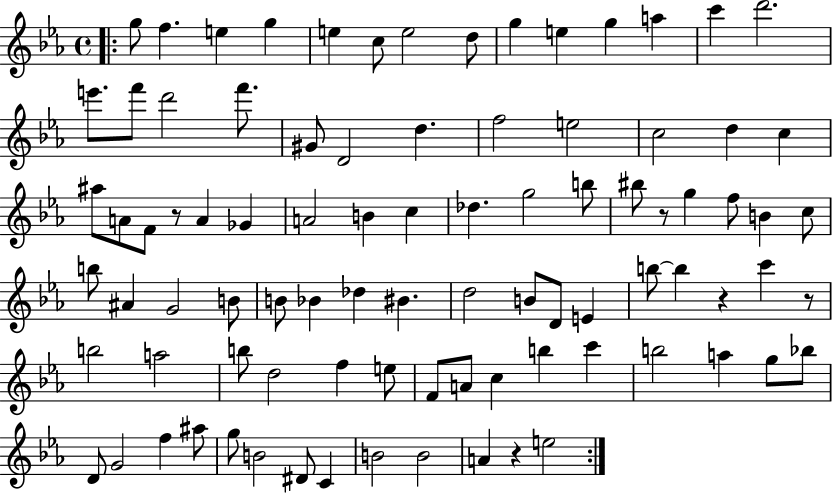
{
  \clef treble
  \time 4/4
  \defaultTimeSignature
  \key ees \major
  \repeat volta 2 { \bar ".|:" g''8 f''4. e''4 g''4 | e''4 c''8 e''2 d''8 | g''4 e''4 g''4 a''4 | c'''4 d'''2. | \break e'''8. f'''8 d'''2 f'''8. | gis'8 d'2 d''4. | f''2 e''2 | c''2 d''4 c''4 | \break ais''8 a'8 f'8 r8 a'4 ges'4 | a'2 b'4 c''4 | des''4. g''2 b''8 | bis''8 r8 g''4 f''8 b'4 c''8 | \break b''8 ais'4 g'2 b'8 | b'8 bes'4 des''4 bis'4. | d''2 b'8 d'8 e'4 | b''8~ b''4 r4 c'''4 r8 | \break b''2 a''2 | b''8 d''2 f''4 e''8 | f'8 a'8 c''4 b''4 c'''4 | b''2 a''4 g''8 bes''8 | \break d'8 g'2 f''4 ais''8 | g''8 b'2 dis'8 c'4 | b'2 b'2 | a'4 r4 e''2 | \break }
}